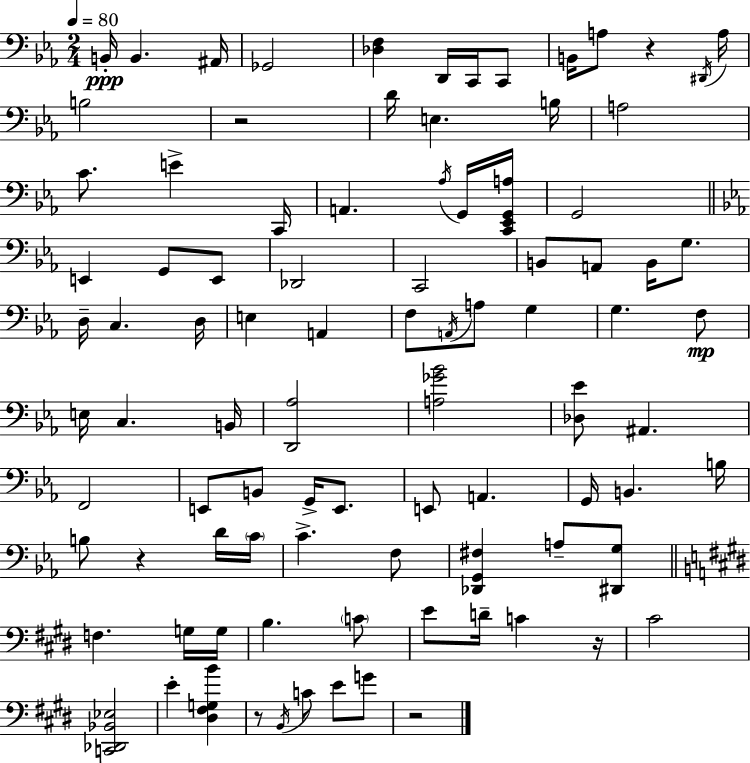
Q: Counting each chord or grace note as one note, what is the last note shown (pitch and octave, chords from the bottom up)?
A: G4